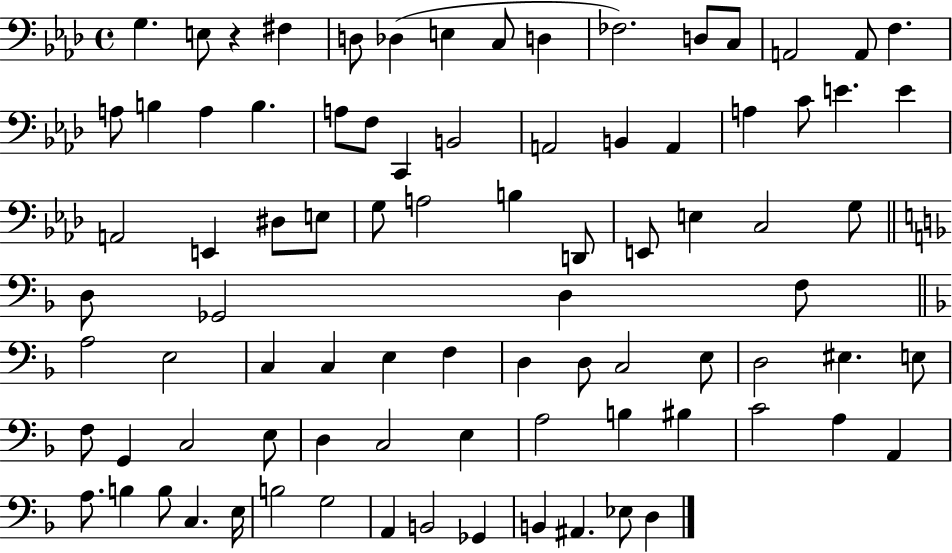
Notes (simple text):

G3/q. E3/e R/q F#3/q D3/e Db3/q E3/q C3/e D3/q Fb3/h. D3/e C3/e A2/h A2/e F3/q. A3/e B3/q A3/q B3/q. A3/e F3/e C2/q B2/h A2/h B2/q A2/q A3/q C4/e E4/q. E4/q A2/h E2/q D#3/e E3/e G3/e A3/h B3/q D2/e E2/e E3/q C3/h G3/e D3/e Gb2/h D3/q F3/e A3/h E3/h C3/q C3/q E3/q F3/q D3/q D3/e C3/h E3/e D3/h E#3/q. E3/e F3/e G2/q C3/h E3/e D3/q C3/h E3/q A3/h B3/q B#3/q C4/h A3/q A2/q A3/e. B3/q B3/e C3/q. E3/s B3/h G3/h A2/q B2/h Gb2/q B2/q A#2/q. Eb3/e D3/q